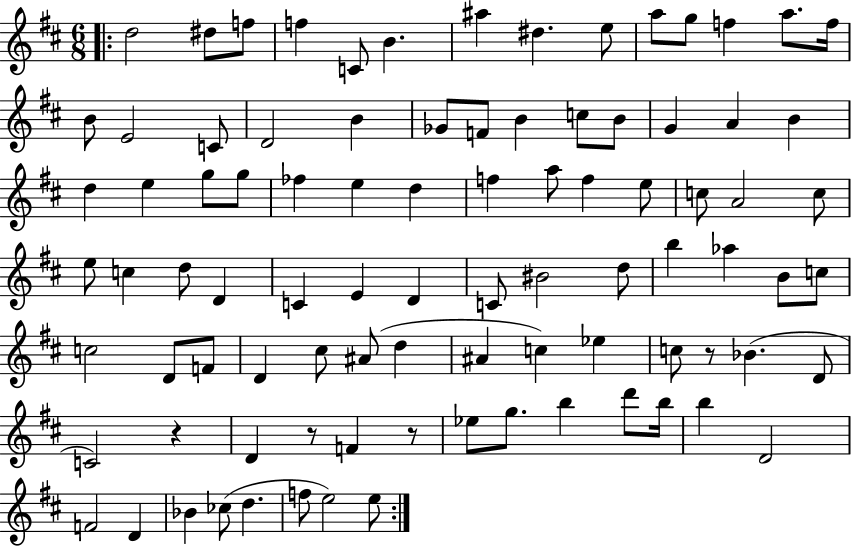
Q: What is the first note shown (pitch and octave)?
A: D5